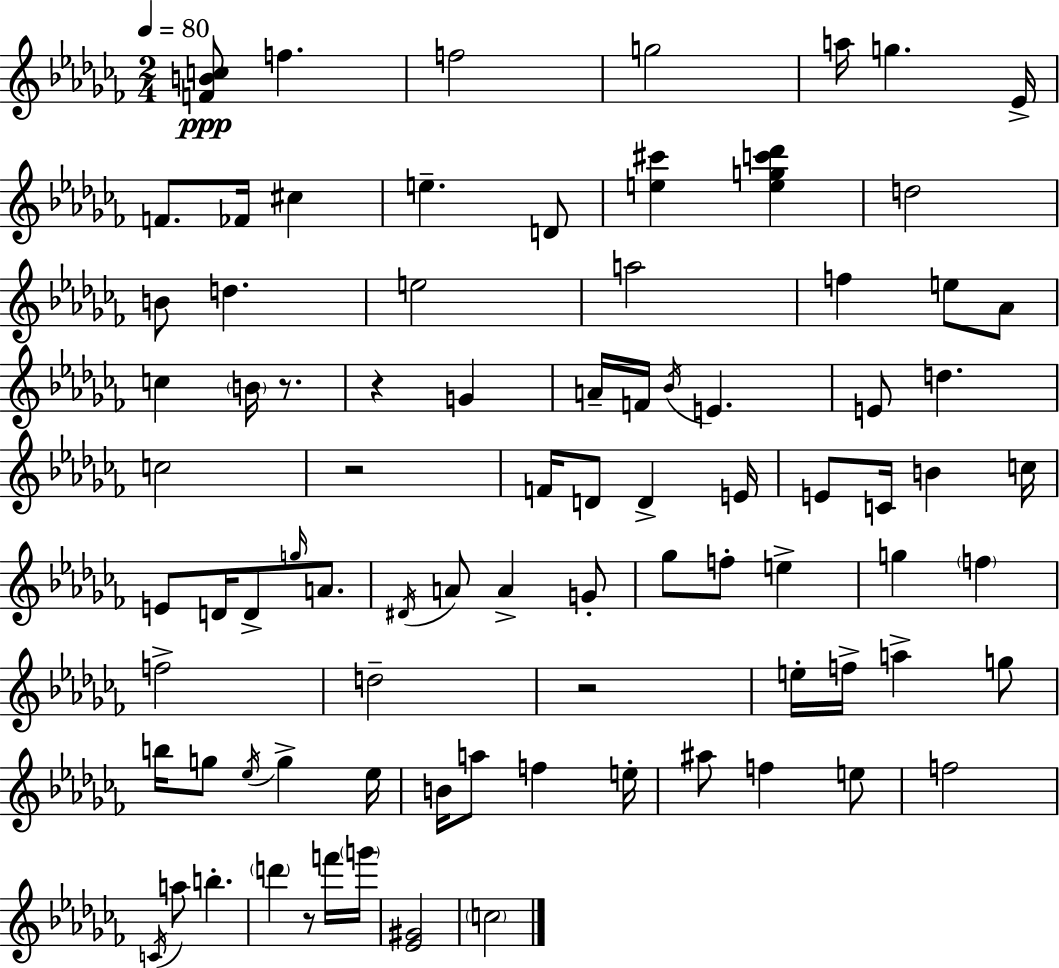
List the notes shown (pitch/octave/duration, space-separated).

[F4,B4,C5]/e F5/q. F5/h G5/h A5/s G5/q. Eb4/s F4/e. Fb4/s C#5/q E5/q. D4/e [E5,C#6]/q [E5,G5,C6,Db6]/q D5/h B4/e D5/q. E5/h A5/h F5/q E5/e Ab4/e C5/q B4/s R/e. R/q G4/q A4/s F4/s {Bb4/s} E4/q. E4/e D5/q. C5/h R/h F4/s D4/e D4/q E4/s E4/e C4/s B4/q C5/s E4/e D4/s D4/e {G5/s} A4/e. {D#4/s} A4/e A4/q G4/e Gb5/e F5/e E5/q G5/q F5/q F5/h D5/h R/h E5/s F5/s A5/q G5/e B5/s G5/e {Eb5/s} G5/q Eb5/s B4/s A5/e F5/q E5/s A#5/e F5/q E5/e F5/h {C4/s} A5/e B5/q. D6/q R/e F6/s G6/s [Eb4,G#4]/h C5/h